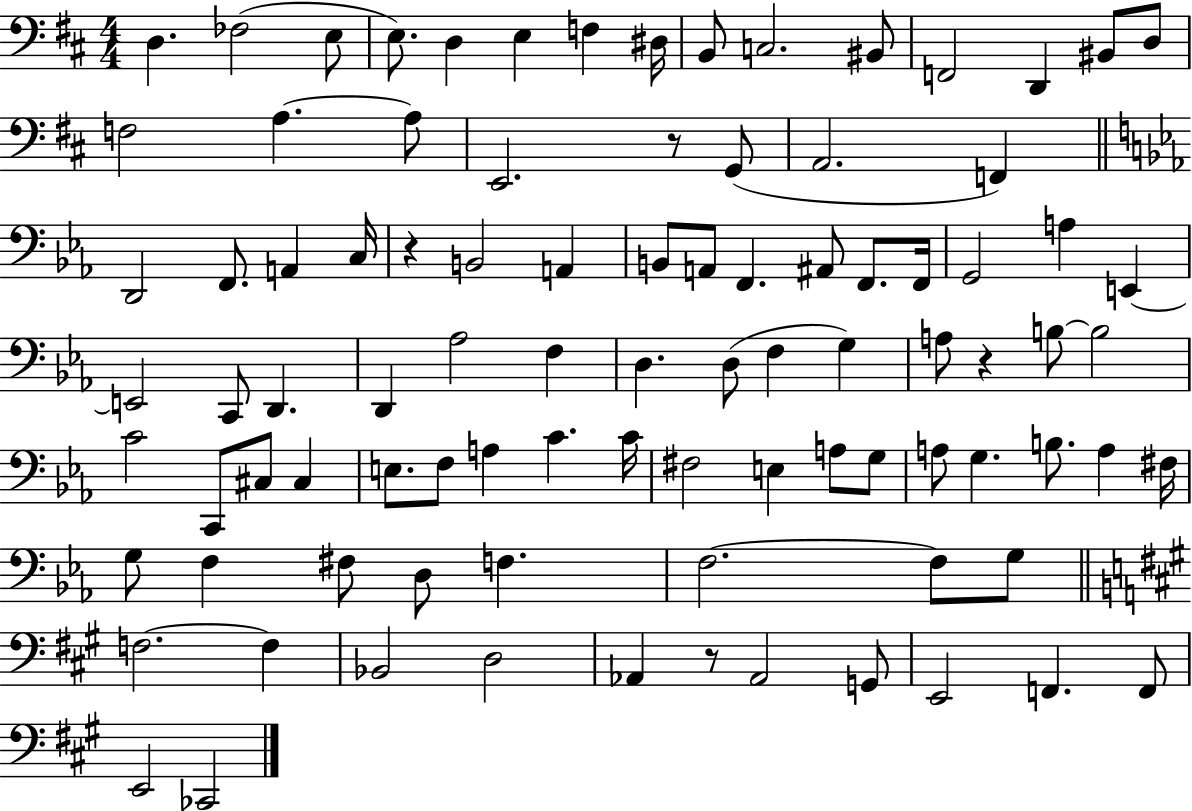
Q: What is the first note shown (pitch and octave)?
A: D3